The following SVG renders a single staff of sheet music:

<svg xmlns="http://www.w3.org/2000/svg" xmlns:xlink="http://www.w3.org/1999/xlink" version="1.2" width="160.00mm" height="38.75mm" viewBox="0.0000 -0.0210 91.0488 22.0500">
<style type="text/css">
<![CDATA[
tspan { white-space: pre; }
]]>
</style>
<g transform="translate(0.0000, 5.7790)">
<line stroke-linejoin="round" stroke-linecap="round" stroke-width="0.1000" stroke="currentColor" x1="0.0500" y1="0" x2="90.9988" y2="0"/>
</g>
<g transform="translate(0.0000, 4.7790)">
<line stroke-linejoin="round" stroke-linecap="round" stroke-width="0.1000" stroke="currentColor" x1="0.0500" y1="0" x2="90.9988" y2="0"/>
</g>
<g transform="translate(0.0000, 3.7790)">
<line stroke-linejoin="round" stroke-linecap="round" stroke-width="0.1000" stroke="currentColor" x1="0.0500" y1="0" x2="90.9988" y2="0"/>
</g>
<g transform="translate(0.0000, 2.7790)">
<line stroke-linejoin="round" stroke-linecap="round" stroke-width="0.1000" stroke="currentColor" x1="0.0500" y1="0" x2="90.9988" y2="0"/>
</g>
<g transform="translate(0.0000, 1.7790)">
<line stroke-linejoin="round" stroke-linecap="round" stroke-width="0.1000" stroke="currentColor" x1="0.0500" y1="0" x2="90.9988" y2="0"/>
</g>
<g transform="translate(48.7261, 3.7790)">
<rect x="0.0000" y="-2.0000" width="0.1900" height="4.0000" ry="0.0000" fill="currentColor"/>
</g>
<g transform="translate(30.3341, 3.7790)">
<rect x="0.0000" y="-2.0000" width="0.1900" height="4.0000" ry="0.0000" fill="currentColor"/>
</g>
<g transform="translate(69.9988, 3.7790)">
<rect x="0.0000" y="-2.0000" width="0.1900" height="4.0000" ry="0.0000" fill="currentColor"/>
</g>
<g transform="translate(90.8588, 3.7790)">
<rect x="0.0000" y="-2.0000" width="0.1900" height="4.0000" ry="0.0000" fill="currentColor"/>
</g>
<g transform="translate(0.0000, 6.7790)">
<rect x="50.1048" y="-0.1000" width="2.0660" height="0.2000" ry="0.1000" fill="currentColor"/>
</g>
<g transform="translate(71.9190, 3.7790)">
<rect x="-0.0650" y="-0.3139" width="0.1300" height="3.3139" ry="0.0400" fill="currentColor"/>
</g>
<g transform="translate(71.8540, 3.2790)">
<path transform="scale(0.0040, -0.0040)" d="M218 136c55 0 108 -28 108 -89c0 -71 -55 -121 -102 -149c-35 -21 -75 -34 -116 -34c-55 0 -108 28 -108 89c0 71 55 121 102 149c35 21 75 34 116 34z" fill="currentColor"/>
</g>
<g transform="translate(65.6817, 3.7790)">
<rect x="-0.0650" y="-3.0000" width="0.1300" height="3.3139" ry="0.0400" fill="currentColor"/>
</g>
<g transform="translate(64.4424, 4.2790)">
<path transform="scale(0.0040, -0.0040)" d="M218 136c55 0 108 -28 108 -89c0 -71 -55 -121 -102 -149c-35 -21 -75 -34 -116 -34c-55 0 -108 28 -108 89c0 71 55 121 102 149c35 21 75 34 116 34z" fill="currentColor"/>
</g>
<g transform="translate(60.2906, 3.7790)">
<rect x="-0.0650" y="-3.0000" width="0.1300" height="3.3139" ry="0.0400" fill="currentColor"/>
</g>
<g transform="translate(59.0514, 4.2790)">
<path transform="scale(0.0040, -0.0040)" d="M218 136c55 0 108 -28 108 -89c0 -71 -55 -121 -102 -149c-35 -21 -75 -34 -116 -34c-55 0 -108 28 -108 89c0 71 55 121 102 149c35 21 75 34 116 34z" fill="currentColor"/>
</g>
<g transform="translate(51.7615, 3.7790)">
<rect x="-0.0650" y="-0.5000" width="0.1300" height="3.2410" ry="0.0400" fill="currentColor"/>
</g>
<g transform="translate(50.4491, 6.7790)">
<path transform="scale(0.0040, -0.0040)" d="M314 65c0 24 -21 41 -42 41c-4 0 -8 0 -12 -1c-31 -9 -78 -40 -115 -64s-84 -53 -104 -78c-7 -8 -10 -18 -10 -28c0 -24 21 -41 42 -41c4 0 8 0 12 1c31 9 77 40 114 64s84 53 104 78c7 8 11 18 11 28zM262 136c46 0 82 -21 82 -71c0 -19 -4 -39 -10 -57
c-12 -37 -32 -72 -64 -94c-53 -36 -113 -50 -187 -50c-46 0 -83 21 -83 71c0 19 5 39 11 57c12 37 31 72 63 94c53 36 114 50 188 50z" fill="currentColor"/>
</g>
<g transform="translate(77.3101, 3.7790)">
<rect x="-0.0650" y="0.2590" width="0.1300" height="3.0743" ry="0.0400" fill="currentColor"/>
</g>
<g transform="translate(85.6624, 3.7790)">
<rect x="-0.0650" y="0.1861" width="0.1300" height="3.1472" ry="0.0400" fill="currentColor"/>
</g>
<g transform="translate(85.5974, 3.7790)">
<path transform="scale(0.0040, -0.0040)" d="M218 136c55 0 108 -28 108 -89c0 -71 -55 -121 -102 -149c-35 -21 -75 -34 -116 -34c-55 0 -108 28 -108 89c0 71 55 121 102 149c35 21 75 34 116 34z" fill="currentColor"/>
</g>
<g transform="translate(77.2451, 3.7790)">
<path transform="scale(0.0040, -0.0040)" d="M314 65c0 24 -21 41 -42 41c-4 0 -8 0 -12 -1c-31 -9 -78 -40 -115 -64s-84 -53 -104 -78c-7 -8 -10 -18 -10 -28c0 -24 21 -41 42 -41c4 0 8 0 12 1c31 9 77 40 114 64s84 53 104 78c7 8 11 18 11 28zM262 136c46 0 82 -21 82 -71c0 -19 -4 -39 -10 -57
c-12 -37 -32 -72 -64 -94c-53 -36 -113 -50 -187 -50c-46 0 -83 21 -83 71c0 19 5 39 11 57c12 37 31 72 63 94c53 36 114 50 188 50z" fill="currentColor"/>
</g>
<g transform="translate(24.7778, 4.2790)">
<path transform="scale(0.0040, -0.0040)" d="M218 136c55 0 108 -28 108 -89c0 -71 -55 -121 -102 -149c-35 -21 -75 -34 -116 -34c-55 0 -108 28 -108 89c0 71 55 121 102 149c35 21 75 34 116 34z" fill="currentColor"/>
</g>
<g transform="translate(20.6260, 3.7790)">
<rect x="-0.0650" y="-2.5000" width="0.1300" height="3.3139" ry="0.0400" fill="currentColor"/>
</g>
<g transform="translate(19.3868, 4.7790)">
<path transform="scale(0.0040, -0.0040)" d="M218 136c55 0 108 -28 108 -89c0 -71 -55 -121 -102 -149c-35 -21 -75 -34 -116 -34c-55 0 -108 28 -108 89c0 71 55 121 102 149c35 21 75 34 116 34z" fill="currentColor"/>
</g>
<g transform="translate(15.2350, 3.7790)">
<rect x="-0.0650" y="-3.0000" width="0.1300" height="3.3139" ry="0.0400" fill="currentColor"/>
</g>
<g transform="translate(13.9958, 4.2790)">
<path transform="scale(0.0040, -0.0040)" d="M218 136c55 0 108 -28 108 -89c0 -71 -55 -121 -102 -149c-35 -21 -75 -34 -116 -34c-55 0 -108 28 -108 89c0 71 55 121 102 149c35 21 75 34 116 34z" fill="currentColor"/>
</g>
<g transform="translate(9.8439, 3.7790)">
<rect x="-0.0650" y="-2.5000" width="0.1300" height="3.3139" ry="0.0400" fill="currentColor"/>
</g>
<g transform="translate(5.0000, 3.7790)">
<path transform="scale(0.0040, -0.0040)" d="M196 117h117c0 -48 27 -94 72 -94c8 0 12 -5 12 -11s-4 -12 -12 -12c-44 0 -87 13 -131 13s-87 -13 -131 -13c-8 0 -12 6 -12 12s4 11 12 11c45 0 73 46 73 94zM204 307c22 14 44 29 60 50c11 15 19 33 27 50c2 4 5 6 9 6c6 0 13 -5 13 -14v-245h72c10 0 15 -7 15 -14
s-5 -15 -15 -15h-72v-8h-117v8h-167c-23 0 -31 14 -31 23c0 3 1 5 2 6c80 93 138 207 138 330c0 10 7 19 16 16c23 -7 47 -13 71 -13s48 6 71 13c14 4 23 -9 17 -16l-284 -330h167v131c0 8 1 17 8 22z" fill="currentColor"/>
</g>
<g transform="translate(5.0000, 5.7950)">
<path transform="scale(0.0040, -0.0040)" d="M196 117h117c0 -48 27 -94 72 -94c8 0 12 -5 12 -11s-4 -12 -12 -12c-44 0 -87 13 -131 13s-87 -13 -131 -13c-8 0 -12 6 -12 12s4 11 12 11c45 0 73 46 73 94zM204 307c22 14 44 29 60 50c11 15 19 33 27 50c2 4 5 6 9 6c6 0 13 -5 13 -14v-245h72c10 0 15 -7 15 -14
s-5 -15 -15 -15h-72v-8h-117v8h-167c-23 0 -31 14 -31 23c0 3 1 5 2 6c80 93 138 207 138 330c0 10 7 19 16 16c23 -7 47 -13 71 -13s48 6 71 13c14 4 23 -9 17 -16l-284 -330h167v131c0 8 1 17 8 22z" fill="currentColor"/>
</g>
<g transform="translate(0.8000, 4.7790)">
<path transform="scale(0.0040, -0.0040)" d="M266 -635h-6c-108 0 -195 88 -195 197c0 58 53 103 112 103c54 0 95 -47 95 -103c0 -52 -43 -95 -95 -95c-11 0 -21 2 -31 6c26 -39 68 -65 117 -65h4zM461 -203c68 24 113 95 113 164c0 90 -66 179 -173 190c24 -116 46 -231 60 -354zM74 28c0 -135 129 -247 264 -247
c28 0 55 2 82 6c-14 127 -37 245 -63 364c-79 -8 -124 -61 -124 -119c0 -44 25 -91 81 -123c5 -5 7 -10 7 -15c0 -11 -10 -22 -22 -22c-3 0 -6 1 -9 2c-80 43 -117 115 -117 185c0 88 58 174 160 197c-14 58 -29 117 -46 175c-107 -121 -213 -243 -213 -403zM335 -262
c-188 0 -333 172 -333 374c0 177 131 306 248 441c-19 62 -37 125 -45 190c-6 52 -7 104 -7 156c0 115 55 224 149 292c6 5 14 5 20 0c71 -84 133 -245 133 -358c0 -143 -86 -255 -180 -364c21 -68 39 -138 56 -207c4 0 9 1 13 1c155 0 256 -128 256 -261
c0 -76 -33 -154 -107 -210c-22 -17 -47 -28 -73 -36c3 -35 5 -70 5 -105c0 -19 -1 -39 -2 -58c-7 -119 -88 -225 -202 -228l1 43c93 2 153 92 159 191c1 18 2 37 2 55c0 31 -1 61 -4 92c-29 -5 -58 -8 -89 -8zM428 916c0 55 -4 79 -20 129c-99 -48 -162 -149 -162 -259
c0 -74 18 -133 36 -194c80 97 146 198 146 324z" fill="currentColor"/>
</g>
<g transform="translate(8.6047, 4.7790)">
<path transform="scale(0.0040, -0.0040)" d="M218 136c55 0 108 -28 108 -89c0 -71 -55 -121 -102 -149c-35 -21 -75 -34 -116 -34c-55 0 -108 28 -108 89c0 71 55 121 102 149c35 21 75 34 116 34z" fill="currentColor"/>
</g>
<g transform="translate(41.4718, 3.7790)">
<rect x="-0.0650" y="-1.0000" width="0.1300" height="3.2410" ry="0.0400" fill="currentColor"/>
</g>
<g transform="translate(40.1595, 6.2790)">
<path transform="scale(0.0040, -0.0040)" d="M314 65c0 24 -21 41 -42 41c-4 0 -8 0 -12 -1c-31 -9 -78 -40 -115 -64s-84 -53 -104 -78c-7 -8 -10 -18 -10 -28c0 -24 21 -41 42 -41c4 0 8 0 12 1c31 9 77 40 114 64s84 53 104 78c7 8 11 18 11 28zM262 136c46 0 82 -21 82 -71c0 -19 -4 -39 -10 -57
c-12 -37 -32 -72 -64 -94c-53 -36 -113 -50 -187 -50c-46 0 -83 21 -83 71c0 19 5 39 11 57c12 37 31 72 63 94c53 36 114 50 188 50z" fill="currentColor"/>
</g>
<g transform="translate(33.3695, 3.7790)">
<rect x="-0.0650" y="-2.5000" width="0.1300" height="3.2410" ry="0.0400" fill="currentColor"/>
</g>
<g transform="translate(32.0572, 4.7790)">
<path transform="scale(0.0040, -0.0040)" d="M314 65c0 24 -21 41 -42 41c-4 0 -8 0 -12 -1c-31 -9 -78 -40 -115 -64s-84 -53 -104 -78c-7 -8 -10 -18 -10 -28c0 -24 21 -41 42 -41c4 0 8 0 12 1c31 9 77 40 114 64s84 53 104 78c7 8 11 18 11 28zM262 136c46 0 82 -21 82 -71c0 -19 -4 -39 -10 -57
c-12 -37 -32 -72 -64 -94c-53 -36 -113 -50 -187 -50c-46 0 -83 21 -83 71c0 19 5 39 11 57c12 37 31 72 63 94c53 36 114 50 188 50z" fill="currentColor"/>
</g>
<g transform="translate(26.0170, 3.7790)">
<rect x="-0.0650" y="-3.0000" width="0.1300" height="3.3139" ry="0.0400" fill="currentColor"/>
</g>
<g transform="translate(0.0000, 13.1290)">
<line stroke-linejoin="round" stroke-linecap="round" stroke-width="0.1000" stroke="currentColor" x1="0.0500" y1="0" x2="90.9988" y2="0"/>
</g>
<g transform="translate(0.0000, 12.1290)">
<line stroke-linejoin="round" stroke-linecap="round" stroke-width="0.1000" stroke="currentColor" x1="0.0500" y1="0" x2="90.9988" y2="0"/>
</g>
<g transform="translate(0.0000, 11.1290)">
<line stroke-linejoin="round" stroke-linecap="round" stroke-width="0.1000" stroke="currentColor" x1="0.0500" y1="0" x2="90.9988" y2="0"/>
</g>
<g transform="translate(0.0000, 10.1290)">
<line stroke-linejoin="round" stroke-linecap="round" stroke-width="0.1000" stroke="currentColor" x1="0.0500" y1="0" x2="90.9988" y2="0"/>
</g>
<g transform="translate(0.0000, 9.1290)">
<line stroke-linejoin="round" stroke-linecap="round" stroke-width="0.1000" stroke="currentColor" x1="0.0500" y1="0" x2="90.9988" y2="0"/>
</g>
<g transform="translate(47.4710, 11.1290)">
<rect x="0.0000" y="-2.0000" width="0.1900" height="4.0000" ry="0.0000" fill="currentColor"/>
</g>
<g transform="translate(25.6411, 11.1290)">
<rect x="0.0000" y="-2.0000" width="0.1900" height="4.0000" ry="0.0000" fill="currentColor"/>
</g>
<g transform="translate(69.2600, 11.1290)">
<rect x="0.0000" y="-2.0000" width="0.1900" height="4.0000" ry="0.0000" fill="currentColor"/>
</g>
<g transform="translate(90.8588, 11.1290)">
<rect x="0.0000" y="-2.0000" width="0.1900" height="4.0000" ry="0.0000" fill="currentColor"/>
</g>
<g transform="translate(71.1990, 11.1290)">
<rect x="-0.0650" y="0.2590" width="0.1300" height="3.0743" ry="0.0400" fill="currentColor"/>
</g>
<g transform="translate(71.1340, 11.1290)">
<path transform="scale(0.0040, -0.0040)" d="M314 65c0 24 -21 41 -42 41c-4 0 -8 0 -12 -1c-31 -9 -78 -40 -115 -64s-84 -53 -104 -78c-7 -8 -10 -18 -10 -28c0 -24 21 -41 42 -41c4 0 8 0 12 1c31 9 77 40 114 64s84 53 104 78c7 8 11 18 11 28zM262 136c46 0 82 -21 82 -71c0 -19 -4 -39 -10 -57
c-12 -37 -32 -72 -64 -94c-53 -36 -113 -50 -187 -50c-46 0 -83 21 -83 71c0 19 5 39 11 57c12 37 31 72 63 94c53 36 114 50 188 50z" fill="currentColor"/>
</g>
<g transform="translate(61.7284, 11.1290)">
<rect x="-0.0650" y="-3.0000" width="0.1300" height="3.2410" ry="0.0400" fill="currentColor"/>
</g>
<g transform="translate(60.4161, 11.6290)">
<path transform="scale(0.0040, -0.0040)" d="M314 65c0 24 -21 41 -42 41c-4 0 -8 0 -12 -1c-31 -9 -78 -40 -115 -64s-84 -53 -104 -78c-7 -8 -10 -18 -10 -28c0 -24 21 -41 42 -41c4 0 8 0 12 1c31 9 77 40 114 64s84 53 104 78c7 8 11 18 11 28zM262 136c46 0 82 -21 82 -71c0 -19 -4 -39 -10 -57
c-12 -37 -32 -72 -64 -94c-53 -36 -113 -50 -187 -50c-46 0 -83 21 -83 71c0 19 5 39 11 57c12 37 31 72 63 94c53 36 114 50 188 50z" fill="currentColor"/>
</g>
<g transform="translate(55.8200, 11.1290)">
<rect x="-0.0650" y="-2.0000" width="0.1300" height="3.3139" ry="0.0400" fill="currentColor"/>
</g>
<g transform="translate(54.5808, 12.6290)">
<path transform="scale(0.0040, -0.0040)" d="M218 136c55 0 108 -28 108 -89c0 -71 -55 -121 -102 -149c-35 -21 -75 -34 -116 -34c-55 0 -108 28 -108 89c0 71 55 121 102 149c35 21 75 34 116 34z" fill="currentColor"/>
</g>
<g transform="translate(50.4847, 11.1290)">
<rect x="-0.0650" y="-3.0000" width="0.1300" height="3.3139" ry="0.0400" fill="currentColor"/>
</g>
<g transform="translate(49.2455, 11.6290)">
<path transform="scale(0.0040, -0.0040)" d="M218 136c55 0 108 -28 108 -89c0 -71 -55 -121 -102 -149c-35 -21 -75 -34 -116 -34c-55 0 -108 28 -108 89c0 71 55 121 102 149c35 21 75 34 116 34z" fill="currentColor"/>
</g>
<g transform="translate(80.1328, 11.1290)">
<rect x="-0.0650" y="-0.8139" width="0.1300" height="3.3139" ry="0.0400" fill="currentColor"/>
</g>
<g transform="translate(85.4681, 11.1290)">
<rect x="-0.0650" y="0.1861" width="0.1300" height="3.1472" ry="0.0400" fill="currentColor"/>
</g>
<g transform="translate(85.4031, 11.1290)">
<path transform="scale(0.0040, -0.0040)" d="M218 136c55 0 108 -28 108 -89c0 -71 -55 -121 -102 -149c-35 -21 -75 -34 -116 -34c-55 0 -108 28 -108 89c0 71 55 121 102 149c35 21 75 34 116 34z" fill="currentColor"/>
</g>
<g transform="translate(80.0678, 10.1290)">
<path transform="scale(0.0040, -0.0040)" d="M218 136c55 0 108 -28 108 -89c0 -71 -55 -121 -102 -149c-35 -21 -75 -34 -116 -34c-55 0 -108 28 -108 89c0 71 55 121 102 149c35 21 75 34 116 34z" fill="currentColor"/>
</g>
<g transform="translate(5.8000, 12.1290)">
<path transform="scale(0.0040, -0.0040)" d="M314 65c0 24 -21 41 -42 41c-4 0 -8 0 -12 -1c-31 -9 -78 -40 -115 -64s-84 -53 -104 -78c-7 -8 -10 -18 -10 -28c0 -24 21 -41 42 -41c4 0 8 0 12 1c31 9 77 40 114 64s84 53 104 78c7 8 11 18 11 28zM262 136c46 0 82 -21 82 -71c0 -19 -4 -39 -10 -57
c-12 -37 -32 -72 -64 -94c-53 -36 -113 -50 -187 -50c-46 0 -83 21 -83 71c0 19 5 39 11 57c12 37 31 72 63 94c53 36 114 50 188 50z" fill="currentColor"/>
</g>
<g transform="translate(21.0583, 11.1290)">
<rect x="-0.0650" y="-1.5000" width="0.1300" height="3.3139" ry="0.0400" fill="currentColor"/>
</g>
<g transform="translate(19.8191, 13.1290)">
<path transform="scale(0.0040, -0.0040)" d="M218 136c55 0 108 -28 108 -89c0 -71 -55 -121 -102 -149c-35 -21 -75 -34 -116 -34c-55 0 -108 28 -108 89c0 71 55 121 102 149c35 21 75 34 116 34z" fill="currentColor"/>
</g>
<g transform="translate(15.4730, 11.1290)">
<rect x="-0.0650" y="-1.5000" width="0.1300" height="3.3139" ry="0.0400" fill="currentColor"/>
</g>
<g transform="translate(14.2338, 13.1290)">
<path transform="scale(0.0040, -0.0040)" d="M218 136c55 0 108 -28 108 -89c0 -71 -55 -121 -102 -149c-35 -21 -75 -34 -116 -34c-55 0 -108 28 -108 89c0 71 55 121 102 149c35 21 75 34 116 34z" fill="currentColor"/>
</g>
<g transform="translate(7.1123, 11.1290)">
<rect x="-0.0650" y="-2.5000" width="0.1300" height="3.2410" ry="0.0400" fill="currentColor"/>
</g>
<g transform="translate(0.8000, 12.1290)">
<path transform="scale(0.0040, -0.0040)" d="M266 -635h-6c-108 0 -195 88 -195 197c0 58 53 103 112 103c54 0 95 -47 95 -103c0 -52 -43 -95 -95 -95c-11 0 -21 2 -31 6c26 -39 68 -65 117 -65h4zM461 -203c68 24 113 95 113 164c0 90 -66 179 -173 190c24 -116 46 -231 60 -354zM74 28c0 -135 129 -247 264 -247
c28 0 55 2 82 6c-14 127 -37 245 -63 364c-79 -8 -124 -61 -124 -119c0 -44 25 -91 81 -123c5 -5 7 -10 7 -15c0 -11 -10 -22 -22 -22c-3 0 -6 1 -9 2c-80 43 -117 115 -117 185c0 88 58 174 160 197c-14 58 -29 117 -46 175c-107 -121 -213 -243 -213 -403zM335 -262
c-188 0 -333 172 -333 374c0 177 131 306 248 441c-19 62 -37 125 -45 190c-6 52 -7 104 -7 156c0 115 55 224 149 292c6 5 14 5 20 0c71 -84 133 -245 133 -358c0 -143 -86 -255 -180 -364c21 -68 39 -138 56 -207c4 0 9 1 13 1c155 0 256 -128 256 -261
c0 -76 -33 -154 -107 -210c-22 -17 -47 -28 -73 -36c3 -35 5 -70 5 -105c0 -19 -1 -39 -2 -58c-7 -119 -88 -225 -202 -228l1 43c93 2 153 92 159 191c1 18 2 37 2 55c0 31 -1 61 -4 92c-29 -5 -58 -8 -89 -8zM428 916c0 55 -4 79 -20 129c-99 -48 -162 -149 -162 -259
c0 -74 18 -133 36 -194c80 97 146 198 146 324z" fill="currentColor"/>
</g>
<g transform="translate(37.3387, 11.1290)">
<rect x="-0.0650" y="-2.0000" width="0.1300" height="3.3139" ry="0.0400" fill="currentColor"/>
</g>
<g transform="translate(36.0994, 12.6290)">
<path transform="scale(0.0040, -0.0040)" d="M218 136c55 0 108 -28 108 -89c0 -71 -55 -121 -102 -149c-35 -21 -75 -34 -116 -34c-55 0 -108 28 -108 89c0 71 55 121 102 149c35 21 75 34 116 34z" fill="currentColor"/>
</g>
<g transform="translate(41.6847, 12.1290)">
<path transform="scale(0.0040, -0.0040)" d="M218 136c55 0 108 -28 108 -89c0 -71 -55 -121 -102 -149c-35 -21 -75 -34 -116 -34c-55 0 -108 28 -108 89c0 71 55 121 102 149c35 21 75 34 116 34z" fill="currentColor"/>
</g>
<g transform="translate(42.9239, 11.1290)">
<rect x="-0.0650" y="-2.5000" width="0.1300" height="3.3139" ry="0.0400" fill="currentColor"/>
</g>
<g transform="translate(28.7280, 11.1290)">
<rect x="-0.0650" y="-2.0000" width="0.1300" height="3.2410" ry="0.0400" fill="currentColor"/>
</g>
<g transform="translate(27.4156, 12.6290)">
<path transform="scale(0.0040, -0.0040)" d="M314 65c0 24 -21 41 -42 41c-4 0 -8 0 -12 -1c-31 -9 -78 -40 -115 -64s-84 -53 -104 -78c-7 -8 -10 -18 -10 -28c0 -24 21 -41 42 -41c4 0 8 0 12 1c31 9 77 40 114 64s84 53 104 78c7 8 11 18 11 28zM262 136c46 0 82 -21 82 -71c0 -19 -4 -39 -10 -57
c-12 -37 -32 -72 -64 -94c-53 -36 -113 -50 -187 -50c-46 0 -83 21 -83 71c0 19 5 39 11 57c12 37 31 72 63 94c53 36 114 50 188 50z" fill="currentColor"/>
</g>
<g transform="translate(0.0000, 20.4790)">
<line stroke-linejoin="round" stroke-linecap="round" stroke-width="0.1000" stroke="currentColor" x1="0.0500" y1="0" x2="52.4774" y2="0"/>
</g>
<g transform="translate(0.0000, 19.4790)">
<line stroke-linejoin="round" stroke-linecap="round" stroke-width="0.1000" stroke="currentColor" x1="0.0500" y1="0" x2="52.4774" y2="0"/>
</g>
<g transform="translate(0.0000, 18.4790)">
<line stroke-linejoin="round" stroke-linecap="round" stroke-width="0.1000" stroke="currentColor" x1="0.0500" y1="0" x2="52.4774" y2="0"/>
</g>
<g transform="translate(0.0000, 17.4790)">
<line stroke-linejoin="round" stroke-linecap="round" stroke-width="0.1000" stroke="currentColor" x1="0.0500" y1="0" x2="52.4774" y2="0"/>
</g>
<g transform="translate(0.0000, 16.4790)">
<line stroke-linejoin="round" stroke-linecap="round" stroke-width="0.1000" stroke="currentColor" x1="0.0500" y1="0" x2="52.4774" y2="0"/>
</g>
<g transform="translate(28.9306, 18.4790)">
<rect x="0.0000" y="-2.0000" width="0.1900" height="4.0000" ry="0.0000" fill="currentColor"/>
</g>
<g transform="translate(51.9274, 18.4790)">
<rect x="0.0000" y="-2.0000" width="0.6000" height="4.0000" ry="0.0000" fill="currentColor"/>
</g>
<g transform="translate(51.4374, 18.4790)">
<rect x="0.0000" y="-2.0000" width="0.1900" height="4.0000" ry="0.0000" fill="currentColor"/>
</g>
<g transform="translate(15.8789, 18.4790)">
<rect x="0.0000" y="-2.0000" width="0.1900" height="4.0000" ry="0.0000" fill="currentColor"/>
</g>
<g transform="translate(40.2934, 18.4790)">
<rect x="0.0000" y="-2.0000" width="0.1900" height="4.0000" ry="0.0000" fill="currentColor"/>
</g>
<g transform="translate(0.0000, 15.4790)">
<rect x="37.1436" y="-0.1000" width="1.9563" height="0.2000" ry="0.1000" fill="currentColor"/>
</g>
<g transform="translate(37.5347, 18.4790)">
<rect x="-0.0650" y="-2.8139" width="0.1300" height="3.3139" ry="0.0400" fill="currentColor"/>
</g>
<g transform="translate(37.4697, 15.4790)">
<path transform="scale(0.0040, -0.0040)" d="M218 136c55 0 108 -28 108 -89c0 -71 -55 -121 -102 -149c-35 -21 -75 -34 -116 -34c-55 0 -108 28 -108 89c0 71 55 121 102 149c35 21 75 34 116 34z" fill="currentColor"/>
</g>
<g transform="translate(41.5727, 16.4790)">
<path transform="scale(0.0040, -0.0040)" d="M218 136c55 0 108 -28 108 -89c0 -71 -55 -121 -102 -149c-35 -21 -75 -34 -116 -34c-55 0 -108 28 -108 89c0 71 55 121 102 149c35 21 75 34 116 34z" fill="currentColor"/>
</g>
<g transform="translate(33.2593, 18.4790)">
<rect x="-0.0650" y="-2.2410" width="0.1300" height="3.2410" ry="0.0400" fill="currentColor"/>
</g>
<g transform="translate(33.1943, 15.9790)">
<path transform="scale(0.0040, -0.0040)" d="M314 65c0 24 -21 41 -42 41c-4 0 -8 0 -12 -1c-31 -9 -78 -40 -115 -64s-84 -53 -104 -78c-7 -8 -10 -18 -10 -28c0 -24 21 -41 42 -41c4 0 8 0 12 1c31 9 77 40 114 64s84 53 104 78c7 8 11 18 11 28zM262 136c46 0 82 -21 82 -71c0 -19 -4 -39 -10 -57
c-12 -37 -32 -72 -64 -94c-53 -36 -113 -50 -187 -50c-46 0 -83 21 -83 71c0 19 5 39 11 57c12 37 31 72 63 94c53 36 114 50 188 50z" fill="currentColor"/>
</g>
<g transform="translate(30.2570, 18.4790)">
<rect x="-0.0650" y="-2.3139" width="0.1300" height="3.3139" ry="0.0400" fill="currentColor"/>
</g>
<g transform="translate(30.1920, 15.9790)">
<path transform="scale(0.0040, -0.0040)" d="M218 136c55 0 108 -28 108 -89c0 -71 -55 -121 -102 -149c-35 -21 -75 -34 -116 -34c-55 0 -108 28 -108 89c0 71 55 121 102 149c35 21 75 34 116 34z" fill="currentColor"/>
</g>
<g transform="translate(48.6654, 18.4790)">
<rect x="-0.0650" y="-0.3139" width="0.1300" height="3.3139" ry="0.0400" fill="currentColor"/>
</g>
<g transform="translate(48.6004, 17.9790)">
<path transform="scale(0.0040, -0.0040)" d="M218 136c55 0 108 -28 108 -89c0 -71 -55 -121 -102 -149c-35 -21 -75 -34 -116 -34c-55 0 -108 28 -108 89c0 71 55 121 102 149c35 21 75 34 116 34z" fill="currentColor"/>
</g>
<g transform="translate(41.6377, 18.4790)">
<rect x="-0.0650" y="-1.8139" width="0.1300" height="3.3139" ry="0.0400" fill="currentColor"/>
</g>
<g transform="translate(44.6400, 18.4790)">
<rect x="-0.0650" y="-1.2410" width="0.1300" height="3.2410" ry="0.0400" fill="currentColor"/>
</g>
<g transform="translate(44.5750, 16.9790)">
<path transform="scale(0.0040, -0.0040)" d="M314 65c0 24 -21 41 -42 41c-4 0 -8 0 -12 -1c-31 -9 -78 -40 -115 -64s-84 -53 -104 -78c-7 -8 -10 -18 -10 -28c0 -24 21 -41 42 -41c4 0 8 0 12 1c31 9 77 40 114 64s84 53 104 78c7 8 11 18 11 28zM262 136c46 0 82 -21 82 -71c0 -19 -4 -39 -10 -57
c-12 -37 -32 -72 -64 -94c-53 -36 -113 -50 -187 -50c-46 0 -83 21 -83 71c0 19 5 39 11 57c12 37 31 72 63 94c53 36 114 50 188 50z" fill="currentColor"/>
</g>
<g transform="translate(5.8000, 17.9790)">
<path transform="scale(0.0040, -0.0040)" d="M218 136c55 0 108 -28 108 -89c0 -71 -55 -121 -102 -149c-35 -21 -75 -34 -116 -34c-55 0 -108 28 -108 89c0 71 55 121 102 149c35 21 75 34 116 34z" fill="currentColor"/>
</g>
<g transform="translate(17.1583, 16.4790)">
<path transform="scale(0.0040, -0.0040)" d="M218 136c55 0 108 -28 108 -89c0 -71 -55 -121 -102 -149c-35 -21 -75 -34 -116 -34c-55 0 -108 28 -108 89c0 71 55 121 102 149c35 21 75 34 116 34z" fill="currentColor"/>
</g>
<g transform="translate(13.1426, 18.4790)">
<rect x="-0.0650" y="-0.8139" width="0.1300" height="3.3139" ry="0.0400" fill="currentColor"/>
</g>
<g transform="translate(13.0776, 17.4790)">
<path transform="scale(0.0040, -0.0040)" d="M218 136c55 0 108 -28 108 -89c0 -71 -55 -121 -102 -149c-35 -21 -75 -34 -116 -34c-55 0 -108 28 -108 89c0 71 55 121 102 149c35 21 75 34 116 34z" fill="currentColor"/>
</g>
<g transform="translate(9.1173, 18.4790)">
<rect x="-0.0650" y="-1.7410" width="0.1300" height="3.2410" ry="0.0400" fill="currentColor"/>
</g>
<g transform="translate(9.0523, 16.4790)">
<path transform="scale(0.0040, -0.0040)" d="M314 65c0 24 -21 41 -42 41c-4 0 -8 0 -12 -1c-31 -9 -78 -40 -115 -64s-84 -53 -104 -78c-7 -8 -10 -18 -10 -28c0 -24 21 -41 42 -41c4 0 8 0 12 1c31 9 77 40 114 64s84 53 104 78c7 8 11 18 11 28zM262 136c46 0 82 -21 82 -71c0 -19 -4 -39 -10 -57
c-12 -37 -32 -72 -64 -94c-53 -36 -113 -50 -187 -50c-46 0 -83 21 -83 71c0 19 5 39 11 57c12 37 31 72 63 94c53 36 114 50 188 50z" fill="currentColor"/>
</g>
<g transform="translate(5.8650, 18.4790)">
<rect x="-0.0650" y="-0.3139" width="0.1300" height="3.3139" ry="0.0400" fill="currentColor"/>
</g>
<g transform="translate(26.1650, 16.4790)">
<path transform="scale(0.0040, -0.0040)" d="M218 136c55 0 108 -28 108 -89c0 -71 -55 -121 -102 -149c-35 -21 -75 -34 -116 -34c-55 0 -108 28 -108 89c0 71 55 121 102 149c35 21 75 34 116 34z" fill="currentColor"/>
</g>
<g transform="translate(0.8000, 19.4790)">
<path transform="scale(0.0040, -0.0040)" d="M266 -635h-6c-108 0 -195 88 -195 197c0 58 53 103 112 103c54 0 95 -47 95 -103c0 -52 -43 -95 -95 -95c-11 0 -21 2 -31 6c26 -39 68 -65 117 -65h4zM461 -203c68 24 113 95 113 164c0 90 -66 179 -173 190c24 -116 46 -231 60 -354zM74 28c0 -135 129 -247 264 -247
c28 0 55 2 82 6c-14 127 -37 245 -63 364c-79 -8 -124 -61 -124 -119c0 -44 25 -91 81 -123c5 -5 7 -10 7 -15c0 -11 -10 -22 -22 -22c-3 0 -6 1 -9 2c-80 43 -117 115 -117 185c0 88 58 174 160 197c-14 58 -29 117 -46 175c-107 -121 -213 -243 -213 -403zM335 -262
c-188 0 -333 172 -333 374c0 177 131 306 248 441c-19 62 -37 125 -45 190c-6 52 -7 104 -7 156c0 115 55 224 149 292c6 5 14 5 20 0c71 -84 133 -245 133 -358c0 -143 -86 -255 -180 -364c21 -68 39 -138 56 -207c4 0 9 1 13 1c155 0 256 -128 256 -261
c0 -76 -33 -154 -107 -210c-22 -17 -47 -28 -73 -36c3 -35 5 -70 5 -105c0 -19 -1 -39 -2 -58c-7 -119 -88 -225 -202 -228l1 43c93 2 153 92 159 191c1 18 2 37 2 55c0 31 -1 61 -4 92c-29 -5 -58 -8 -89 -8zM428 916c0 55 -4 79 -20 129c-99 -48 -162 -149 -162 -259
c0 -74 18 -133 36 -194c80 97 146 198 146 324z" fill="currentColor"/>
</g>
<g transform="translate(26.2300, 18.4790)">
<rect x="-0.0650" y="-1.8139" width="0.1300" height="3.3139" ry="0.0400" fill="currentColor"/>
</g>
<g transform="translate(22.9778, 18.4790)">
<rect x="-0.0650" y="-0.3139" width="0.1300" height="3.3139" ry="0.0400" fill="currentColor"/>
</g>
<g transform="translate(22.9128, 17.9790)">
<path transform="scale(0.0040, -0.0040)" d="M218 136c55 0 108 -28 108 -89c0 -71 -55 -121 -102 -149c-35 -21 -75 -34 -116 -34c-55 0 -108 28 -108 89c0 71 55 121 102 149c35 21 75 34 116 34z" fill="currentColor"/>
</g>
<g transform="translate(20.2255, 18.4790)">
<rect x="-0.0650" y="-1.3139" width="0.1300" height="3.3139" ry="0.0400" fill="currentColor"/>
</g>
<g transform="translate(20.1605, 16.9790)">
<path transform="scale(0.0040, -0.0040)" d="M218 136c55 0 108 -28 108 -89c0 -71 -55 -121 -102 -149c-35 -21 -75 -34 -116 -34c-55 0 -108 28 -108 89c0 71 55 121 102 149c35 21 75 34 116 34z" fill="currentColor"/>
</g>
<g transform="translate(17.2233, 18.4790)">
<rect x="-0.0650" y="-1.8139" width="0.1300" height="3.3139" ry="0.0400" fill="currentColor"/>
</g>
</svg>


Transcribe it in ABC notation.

X:1
T:
M:4/4
L:1/8
K:C
G2 A2 G2 A2 | G4 D4 | C4 A2 A2 | c2 B4 B2 |
G4 E2 E2 | F4 F2 G2 | A2 F2 A4 | B4 d2 B2 |
c2 f4 d2 | f2 e2 c2 f2 | g2 g4 a2 | f2 e4 c2 |]